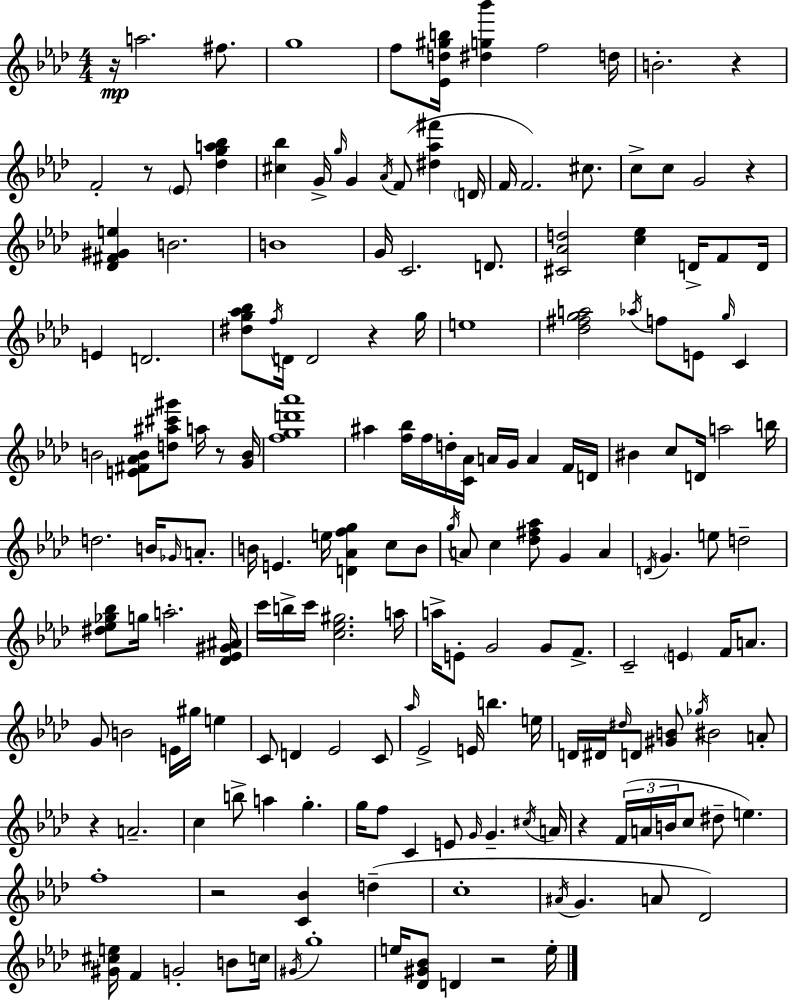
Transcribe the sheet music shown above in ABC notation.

X:1
T:
M:4/4
L:1/8
K:Ab
!mp!z/2 =a6 ^f3/2 | g8 | f [E=d^g=b]/2 [^d=g_b']2 f4 =d/2 | .=B6 z2 |
.F4 z E [dg=ab]2 | [^cb]2 !accent!G/2 {g/2} G2 {/A/2} (F [^da^f']2 =D/2 | F/2 F6) ^c3/2 | !accent!c c G4 z2 |
[D^F^G=e]2 =B6 | =B8 | G/2 C6 =D3/2 | [^CA=d]4 [=ce]2 !accent!=D/2 F =D/2 |
=E2 =D6 | [^dgab] {/f/2} =D/2 =D4 z2 g/2 | =e8 | [d^fg=a]4 {/_a/2} =f =E {g/2} C2 |
=B4 [=E^FA=B] [=d^a^c'^g'] =a/2 z [=G=B]/2 | [fg=d'a']8 | ^a2 [fb]/2 f/2 .=d/2 [C_A]/2 =A/2 G/2 =A2 F/2 =D/2 | ^B2 c =D/2 =a4 =b/2 |
=d6 =B/2 {_G/2} .=A3/2 | =B/2 =E3 =e/2 [=DAfg]2 c =B | {/g/2} =A c2 [d^f_a] G2 =A2 | {/=D/2} G3 =e !tenuto!=d4 |
[^de_gb] =g/2 .=a6 [_DE^G^A]/2 | c'/2 !accent!=b/2 c'/2 [ce^g]6 =a/2 | !accent!=a/2 .=E G4 G !accent!F3/2 | !tenuto!C4 =E2 F/2 =A3/2 |
G =B4 =E/2 ^g/2 =e2 | C =D2 E4 C | {a/2} !accent!E4 =E/2 =b3 =e/2 | =D/2 ^D/2 {^d/2} =D [^G=B] {/_g/2} ^B4 .=A |
z2 !tenuto!=A6 | c2 !accent!=b =a2 .g3 | g/2 f C2 =E {G/2} !tenuto!G3 {/^c/2} =A/2 | z2 (3(F/2 =A/2 =B/2 c !tenuto!^d =e3) |
.f8 | z4 [CB]2 (!tenuto!=d2 | .c8 | {/^A/2} G3 =A D4) |
[^G^c=e]/2 F2 .=G4 =B =c/2 | {/^G/2} .=g8 | =e/2 [D^GB] =D2 z4 .=e/2 |]